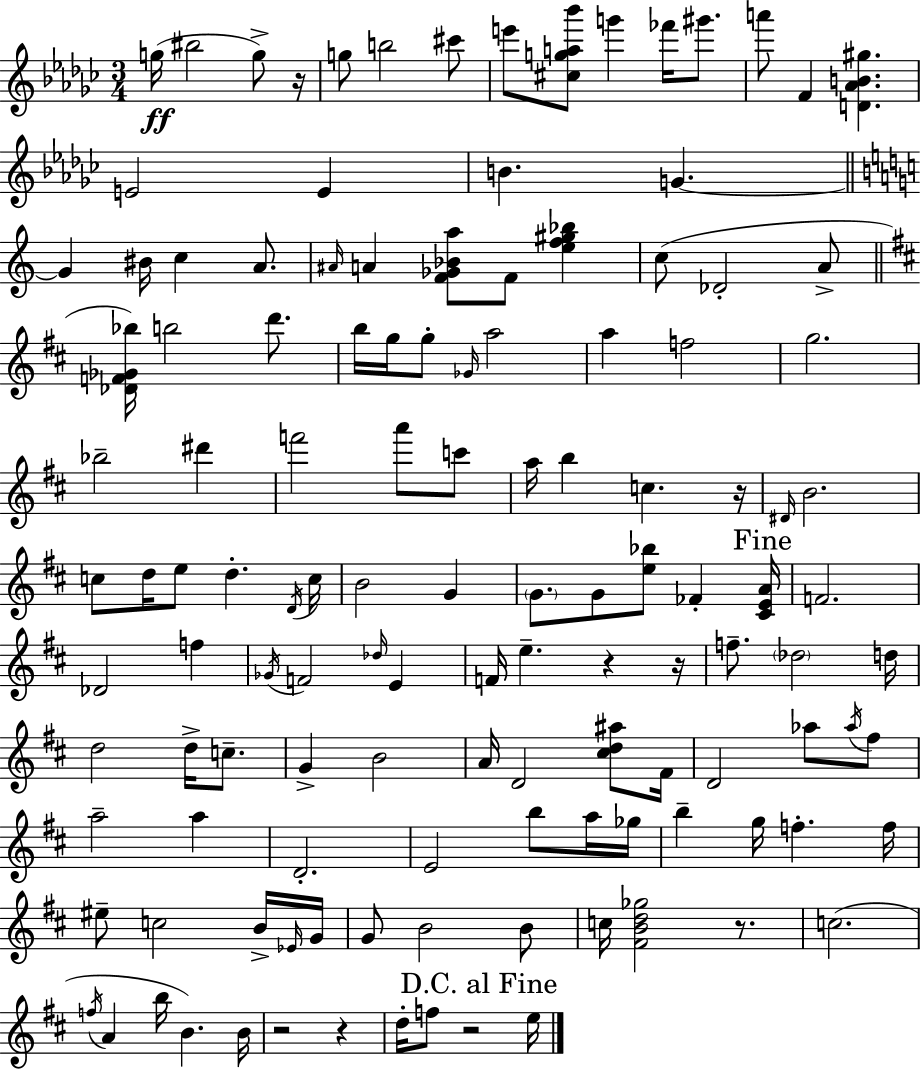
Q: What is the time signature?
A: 3/4